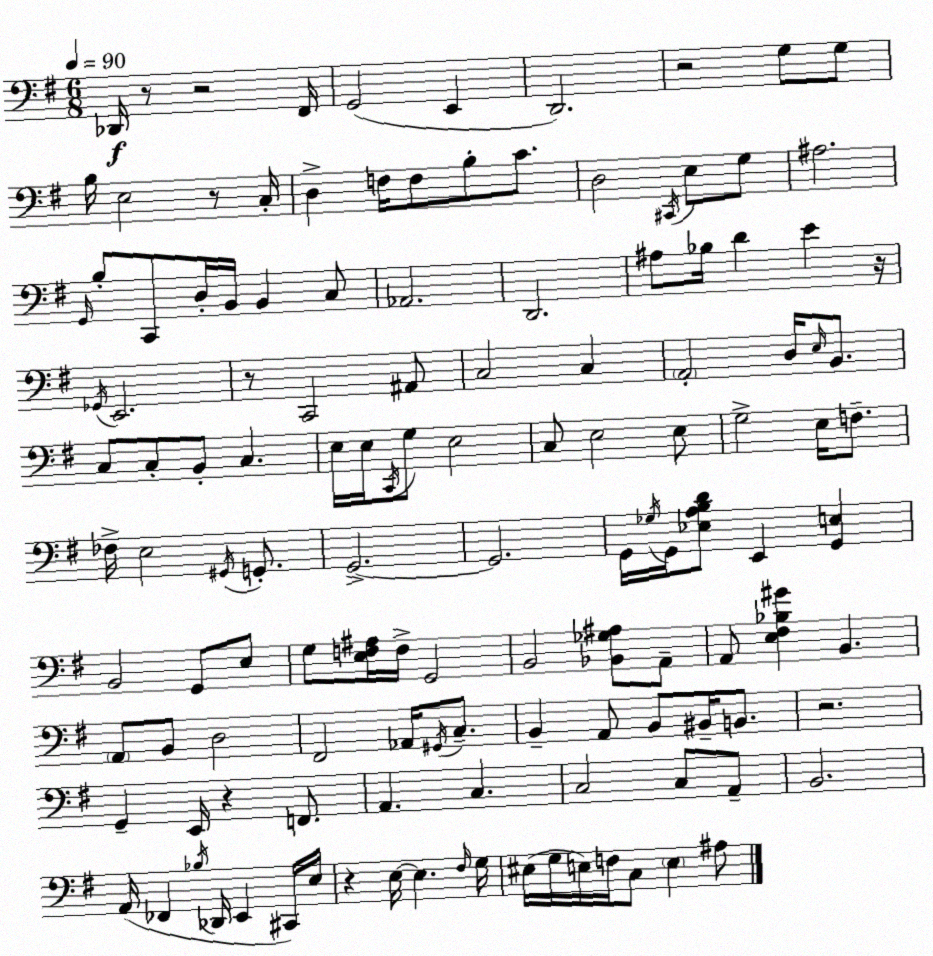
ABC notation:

X:1
T:
M:6/8
L:1/8
Q:1/4=90
K:G clef=bass
!f!_D,,/2 z z4 F,,/2 | (G,,4 E,,2 | D,,6) | z4 G, G, |
B,/2 E,4 z .C,/2 | !accent!D,2 =F,/2 =F, .B, C3/2 | D,4 {/^C,,/2} E, G, | ^A,6 |
{G,,/2} .B, C,, .D,/2 B,,/2 B,,2 C, | _A,,6 | D,,6 | ^A, _B,/2 D2 E2 z/2 |
{/_G,,/2} E,,6 | z C,,4 ^A,, | C,4 C,2 | .A,,4 D,/2 {E,/2} B,,3/2 |
C, .C, .B,, C,3 | E,/2 E,/2 {/C,,/2} G, E,4 | C, E,4 E, | !accent!G,4 E,/2 !tenuto!=F,3/2 |
!accent!_F,/2 E,4 {/^G,,/2} .=G,,3/2 | !accent!G,,6- | G,,6 | G,,/2 {/_G,/2} =G,,/2 [_E,A,B,D] =E,,2 [=G,,=E,]2 |
B,,4 G,, E, | G, [E,=F,^A,]/2 !accent!=F,/2 G,,4 | B,,4 [_B,,_G,^A,] !tenuto!=A,, | A,, [E,F,_B,^G]2 =B,,3 |
A,, B,, D,4 | F,,4 _A,,/2 {/^G,,/2} !tenuto!C,3/2 | !tenuto!B,,2 A,, B,, !tenuto!^B,,/2 =B,,3/2 | z6 |
!tenuto!G,,2 E,,/2 z2 =F,,3/2 | A,,3 C,3 | C,4 C, !tenuto!A,, | B,,6 |
(A,,/2 _F,,2 {/_B,/2} _D,,/2 E,,2 ^C,,/2) E,/2 | z2 E,/2- E,3 {F,/2} G,/2 | (^E,/2 G,/2 =E,/2) =F,/2 C, =E,2 ^A, |]